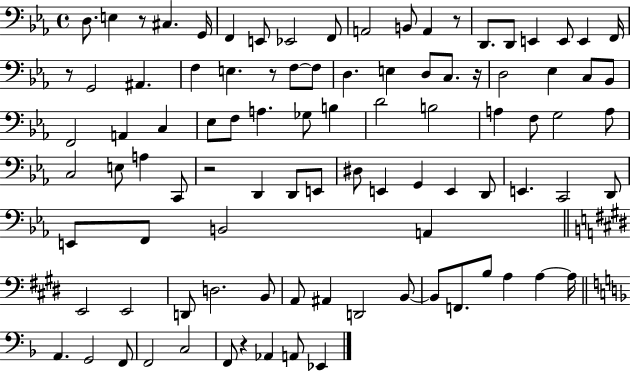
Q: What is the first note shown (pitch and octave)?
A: D3